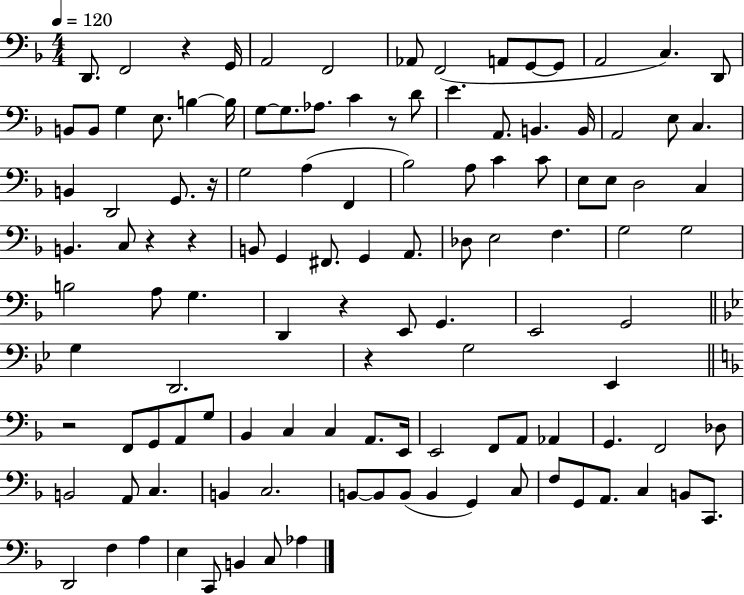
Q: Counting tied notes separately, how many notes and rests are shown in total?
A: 118